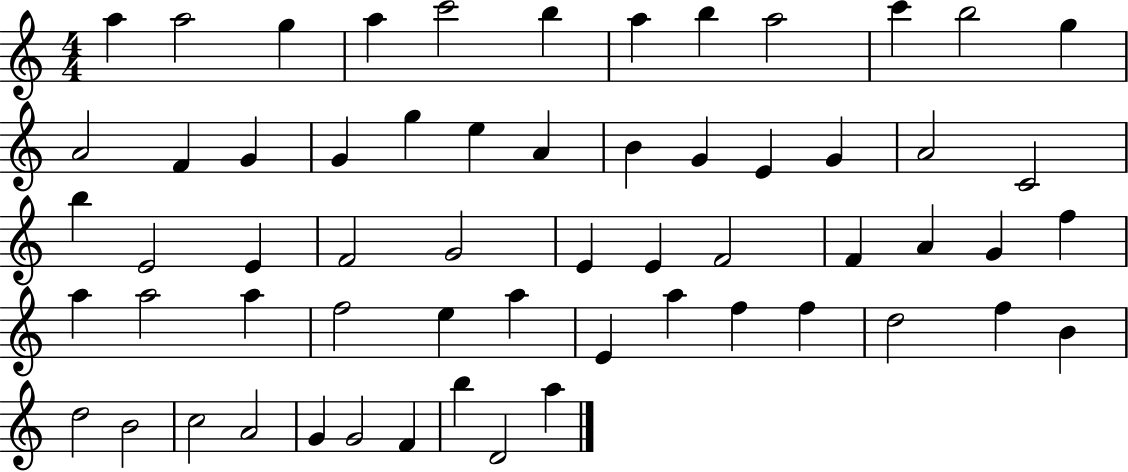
X:1
T:
M:4/4
L:1/8
K:C
a2 a4 g2 | a2 c'4 b2 | a2 b2 a4 | c'2 b4 g2 |
A4 F2 G2 | G2 g2 e2 A2 | B2 G2 E2 G2 | A4 C4 |
b2 E4 E2 | F4 G4 | E2 E2 F4 | F2 A2 G2 f2 |
a2 a4 a2 | f4 e2 a2 | E2 a2 f2 f2 | d4 f2 B2 |
d4 B4 | c4 A4 | G2 G4 F2 | b2 D4 a2 |]